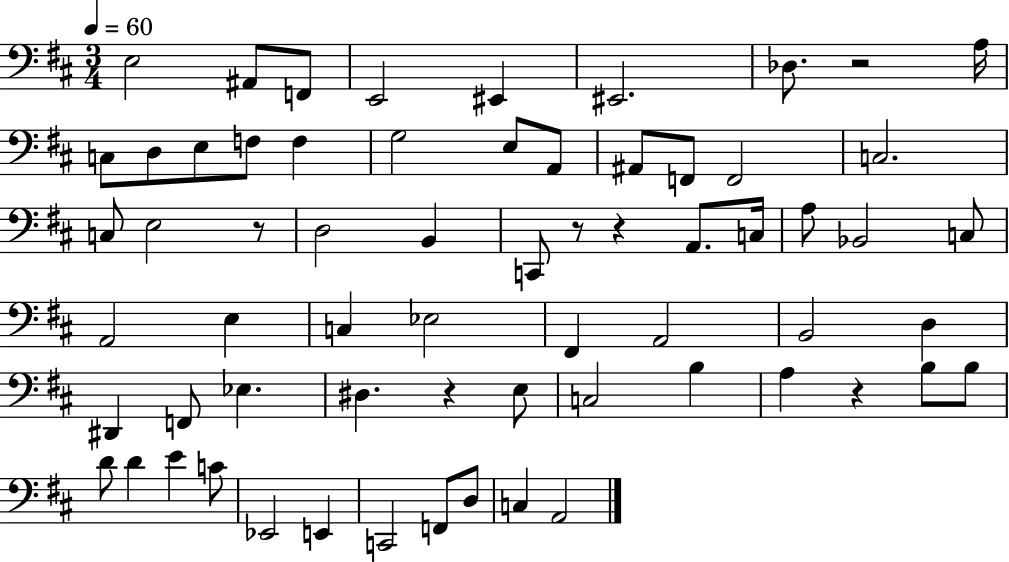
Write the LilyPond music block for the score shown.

{
  \clef bass
  \numericTimeSignature
  \time 3/4
  \key d \major
  \tempo 4 = 60
  e2 ais,8 f,8 | e,2 eis,4 | eis,2. | des8. r2 a16 | \break c8 d8 e8 f8 f4 | g2 e8 a,8 | ais,8 f,8 f,2 | c2. | \break c8 e2 r8 | d2 b,4 | c,8 r8 r4 a,8. c16 | a8 bes,2 c8 | \break a,2 e4 | c4 ees2 | fis,4 a,2 | b,2 d4 | \break dis,4 f,8 ees4. | dis4. r4 e8 | c2 b4 | a4 r4 b8 b8 | \break d'8 d'4 e'4 c'8 | ees,2 e,4 | c,2 f,8 d8 | c4 a,2 | \break \bar "|."
}